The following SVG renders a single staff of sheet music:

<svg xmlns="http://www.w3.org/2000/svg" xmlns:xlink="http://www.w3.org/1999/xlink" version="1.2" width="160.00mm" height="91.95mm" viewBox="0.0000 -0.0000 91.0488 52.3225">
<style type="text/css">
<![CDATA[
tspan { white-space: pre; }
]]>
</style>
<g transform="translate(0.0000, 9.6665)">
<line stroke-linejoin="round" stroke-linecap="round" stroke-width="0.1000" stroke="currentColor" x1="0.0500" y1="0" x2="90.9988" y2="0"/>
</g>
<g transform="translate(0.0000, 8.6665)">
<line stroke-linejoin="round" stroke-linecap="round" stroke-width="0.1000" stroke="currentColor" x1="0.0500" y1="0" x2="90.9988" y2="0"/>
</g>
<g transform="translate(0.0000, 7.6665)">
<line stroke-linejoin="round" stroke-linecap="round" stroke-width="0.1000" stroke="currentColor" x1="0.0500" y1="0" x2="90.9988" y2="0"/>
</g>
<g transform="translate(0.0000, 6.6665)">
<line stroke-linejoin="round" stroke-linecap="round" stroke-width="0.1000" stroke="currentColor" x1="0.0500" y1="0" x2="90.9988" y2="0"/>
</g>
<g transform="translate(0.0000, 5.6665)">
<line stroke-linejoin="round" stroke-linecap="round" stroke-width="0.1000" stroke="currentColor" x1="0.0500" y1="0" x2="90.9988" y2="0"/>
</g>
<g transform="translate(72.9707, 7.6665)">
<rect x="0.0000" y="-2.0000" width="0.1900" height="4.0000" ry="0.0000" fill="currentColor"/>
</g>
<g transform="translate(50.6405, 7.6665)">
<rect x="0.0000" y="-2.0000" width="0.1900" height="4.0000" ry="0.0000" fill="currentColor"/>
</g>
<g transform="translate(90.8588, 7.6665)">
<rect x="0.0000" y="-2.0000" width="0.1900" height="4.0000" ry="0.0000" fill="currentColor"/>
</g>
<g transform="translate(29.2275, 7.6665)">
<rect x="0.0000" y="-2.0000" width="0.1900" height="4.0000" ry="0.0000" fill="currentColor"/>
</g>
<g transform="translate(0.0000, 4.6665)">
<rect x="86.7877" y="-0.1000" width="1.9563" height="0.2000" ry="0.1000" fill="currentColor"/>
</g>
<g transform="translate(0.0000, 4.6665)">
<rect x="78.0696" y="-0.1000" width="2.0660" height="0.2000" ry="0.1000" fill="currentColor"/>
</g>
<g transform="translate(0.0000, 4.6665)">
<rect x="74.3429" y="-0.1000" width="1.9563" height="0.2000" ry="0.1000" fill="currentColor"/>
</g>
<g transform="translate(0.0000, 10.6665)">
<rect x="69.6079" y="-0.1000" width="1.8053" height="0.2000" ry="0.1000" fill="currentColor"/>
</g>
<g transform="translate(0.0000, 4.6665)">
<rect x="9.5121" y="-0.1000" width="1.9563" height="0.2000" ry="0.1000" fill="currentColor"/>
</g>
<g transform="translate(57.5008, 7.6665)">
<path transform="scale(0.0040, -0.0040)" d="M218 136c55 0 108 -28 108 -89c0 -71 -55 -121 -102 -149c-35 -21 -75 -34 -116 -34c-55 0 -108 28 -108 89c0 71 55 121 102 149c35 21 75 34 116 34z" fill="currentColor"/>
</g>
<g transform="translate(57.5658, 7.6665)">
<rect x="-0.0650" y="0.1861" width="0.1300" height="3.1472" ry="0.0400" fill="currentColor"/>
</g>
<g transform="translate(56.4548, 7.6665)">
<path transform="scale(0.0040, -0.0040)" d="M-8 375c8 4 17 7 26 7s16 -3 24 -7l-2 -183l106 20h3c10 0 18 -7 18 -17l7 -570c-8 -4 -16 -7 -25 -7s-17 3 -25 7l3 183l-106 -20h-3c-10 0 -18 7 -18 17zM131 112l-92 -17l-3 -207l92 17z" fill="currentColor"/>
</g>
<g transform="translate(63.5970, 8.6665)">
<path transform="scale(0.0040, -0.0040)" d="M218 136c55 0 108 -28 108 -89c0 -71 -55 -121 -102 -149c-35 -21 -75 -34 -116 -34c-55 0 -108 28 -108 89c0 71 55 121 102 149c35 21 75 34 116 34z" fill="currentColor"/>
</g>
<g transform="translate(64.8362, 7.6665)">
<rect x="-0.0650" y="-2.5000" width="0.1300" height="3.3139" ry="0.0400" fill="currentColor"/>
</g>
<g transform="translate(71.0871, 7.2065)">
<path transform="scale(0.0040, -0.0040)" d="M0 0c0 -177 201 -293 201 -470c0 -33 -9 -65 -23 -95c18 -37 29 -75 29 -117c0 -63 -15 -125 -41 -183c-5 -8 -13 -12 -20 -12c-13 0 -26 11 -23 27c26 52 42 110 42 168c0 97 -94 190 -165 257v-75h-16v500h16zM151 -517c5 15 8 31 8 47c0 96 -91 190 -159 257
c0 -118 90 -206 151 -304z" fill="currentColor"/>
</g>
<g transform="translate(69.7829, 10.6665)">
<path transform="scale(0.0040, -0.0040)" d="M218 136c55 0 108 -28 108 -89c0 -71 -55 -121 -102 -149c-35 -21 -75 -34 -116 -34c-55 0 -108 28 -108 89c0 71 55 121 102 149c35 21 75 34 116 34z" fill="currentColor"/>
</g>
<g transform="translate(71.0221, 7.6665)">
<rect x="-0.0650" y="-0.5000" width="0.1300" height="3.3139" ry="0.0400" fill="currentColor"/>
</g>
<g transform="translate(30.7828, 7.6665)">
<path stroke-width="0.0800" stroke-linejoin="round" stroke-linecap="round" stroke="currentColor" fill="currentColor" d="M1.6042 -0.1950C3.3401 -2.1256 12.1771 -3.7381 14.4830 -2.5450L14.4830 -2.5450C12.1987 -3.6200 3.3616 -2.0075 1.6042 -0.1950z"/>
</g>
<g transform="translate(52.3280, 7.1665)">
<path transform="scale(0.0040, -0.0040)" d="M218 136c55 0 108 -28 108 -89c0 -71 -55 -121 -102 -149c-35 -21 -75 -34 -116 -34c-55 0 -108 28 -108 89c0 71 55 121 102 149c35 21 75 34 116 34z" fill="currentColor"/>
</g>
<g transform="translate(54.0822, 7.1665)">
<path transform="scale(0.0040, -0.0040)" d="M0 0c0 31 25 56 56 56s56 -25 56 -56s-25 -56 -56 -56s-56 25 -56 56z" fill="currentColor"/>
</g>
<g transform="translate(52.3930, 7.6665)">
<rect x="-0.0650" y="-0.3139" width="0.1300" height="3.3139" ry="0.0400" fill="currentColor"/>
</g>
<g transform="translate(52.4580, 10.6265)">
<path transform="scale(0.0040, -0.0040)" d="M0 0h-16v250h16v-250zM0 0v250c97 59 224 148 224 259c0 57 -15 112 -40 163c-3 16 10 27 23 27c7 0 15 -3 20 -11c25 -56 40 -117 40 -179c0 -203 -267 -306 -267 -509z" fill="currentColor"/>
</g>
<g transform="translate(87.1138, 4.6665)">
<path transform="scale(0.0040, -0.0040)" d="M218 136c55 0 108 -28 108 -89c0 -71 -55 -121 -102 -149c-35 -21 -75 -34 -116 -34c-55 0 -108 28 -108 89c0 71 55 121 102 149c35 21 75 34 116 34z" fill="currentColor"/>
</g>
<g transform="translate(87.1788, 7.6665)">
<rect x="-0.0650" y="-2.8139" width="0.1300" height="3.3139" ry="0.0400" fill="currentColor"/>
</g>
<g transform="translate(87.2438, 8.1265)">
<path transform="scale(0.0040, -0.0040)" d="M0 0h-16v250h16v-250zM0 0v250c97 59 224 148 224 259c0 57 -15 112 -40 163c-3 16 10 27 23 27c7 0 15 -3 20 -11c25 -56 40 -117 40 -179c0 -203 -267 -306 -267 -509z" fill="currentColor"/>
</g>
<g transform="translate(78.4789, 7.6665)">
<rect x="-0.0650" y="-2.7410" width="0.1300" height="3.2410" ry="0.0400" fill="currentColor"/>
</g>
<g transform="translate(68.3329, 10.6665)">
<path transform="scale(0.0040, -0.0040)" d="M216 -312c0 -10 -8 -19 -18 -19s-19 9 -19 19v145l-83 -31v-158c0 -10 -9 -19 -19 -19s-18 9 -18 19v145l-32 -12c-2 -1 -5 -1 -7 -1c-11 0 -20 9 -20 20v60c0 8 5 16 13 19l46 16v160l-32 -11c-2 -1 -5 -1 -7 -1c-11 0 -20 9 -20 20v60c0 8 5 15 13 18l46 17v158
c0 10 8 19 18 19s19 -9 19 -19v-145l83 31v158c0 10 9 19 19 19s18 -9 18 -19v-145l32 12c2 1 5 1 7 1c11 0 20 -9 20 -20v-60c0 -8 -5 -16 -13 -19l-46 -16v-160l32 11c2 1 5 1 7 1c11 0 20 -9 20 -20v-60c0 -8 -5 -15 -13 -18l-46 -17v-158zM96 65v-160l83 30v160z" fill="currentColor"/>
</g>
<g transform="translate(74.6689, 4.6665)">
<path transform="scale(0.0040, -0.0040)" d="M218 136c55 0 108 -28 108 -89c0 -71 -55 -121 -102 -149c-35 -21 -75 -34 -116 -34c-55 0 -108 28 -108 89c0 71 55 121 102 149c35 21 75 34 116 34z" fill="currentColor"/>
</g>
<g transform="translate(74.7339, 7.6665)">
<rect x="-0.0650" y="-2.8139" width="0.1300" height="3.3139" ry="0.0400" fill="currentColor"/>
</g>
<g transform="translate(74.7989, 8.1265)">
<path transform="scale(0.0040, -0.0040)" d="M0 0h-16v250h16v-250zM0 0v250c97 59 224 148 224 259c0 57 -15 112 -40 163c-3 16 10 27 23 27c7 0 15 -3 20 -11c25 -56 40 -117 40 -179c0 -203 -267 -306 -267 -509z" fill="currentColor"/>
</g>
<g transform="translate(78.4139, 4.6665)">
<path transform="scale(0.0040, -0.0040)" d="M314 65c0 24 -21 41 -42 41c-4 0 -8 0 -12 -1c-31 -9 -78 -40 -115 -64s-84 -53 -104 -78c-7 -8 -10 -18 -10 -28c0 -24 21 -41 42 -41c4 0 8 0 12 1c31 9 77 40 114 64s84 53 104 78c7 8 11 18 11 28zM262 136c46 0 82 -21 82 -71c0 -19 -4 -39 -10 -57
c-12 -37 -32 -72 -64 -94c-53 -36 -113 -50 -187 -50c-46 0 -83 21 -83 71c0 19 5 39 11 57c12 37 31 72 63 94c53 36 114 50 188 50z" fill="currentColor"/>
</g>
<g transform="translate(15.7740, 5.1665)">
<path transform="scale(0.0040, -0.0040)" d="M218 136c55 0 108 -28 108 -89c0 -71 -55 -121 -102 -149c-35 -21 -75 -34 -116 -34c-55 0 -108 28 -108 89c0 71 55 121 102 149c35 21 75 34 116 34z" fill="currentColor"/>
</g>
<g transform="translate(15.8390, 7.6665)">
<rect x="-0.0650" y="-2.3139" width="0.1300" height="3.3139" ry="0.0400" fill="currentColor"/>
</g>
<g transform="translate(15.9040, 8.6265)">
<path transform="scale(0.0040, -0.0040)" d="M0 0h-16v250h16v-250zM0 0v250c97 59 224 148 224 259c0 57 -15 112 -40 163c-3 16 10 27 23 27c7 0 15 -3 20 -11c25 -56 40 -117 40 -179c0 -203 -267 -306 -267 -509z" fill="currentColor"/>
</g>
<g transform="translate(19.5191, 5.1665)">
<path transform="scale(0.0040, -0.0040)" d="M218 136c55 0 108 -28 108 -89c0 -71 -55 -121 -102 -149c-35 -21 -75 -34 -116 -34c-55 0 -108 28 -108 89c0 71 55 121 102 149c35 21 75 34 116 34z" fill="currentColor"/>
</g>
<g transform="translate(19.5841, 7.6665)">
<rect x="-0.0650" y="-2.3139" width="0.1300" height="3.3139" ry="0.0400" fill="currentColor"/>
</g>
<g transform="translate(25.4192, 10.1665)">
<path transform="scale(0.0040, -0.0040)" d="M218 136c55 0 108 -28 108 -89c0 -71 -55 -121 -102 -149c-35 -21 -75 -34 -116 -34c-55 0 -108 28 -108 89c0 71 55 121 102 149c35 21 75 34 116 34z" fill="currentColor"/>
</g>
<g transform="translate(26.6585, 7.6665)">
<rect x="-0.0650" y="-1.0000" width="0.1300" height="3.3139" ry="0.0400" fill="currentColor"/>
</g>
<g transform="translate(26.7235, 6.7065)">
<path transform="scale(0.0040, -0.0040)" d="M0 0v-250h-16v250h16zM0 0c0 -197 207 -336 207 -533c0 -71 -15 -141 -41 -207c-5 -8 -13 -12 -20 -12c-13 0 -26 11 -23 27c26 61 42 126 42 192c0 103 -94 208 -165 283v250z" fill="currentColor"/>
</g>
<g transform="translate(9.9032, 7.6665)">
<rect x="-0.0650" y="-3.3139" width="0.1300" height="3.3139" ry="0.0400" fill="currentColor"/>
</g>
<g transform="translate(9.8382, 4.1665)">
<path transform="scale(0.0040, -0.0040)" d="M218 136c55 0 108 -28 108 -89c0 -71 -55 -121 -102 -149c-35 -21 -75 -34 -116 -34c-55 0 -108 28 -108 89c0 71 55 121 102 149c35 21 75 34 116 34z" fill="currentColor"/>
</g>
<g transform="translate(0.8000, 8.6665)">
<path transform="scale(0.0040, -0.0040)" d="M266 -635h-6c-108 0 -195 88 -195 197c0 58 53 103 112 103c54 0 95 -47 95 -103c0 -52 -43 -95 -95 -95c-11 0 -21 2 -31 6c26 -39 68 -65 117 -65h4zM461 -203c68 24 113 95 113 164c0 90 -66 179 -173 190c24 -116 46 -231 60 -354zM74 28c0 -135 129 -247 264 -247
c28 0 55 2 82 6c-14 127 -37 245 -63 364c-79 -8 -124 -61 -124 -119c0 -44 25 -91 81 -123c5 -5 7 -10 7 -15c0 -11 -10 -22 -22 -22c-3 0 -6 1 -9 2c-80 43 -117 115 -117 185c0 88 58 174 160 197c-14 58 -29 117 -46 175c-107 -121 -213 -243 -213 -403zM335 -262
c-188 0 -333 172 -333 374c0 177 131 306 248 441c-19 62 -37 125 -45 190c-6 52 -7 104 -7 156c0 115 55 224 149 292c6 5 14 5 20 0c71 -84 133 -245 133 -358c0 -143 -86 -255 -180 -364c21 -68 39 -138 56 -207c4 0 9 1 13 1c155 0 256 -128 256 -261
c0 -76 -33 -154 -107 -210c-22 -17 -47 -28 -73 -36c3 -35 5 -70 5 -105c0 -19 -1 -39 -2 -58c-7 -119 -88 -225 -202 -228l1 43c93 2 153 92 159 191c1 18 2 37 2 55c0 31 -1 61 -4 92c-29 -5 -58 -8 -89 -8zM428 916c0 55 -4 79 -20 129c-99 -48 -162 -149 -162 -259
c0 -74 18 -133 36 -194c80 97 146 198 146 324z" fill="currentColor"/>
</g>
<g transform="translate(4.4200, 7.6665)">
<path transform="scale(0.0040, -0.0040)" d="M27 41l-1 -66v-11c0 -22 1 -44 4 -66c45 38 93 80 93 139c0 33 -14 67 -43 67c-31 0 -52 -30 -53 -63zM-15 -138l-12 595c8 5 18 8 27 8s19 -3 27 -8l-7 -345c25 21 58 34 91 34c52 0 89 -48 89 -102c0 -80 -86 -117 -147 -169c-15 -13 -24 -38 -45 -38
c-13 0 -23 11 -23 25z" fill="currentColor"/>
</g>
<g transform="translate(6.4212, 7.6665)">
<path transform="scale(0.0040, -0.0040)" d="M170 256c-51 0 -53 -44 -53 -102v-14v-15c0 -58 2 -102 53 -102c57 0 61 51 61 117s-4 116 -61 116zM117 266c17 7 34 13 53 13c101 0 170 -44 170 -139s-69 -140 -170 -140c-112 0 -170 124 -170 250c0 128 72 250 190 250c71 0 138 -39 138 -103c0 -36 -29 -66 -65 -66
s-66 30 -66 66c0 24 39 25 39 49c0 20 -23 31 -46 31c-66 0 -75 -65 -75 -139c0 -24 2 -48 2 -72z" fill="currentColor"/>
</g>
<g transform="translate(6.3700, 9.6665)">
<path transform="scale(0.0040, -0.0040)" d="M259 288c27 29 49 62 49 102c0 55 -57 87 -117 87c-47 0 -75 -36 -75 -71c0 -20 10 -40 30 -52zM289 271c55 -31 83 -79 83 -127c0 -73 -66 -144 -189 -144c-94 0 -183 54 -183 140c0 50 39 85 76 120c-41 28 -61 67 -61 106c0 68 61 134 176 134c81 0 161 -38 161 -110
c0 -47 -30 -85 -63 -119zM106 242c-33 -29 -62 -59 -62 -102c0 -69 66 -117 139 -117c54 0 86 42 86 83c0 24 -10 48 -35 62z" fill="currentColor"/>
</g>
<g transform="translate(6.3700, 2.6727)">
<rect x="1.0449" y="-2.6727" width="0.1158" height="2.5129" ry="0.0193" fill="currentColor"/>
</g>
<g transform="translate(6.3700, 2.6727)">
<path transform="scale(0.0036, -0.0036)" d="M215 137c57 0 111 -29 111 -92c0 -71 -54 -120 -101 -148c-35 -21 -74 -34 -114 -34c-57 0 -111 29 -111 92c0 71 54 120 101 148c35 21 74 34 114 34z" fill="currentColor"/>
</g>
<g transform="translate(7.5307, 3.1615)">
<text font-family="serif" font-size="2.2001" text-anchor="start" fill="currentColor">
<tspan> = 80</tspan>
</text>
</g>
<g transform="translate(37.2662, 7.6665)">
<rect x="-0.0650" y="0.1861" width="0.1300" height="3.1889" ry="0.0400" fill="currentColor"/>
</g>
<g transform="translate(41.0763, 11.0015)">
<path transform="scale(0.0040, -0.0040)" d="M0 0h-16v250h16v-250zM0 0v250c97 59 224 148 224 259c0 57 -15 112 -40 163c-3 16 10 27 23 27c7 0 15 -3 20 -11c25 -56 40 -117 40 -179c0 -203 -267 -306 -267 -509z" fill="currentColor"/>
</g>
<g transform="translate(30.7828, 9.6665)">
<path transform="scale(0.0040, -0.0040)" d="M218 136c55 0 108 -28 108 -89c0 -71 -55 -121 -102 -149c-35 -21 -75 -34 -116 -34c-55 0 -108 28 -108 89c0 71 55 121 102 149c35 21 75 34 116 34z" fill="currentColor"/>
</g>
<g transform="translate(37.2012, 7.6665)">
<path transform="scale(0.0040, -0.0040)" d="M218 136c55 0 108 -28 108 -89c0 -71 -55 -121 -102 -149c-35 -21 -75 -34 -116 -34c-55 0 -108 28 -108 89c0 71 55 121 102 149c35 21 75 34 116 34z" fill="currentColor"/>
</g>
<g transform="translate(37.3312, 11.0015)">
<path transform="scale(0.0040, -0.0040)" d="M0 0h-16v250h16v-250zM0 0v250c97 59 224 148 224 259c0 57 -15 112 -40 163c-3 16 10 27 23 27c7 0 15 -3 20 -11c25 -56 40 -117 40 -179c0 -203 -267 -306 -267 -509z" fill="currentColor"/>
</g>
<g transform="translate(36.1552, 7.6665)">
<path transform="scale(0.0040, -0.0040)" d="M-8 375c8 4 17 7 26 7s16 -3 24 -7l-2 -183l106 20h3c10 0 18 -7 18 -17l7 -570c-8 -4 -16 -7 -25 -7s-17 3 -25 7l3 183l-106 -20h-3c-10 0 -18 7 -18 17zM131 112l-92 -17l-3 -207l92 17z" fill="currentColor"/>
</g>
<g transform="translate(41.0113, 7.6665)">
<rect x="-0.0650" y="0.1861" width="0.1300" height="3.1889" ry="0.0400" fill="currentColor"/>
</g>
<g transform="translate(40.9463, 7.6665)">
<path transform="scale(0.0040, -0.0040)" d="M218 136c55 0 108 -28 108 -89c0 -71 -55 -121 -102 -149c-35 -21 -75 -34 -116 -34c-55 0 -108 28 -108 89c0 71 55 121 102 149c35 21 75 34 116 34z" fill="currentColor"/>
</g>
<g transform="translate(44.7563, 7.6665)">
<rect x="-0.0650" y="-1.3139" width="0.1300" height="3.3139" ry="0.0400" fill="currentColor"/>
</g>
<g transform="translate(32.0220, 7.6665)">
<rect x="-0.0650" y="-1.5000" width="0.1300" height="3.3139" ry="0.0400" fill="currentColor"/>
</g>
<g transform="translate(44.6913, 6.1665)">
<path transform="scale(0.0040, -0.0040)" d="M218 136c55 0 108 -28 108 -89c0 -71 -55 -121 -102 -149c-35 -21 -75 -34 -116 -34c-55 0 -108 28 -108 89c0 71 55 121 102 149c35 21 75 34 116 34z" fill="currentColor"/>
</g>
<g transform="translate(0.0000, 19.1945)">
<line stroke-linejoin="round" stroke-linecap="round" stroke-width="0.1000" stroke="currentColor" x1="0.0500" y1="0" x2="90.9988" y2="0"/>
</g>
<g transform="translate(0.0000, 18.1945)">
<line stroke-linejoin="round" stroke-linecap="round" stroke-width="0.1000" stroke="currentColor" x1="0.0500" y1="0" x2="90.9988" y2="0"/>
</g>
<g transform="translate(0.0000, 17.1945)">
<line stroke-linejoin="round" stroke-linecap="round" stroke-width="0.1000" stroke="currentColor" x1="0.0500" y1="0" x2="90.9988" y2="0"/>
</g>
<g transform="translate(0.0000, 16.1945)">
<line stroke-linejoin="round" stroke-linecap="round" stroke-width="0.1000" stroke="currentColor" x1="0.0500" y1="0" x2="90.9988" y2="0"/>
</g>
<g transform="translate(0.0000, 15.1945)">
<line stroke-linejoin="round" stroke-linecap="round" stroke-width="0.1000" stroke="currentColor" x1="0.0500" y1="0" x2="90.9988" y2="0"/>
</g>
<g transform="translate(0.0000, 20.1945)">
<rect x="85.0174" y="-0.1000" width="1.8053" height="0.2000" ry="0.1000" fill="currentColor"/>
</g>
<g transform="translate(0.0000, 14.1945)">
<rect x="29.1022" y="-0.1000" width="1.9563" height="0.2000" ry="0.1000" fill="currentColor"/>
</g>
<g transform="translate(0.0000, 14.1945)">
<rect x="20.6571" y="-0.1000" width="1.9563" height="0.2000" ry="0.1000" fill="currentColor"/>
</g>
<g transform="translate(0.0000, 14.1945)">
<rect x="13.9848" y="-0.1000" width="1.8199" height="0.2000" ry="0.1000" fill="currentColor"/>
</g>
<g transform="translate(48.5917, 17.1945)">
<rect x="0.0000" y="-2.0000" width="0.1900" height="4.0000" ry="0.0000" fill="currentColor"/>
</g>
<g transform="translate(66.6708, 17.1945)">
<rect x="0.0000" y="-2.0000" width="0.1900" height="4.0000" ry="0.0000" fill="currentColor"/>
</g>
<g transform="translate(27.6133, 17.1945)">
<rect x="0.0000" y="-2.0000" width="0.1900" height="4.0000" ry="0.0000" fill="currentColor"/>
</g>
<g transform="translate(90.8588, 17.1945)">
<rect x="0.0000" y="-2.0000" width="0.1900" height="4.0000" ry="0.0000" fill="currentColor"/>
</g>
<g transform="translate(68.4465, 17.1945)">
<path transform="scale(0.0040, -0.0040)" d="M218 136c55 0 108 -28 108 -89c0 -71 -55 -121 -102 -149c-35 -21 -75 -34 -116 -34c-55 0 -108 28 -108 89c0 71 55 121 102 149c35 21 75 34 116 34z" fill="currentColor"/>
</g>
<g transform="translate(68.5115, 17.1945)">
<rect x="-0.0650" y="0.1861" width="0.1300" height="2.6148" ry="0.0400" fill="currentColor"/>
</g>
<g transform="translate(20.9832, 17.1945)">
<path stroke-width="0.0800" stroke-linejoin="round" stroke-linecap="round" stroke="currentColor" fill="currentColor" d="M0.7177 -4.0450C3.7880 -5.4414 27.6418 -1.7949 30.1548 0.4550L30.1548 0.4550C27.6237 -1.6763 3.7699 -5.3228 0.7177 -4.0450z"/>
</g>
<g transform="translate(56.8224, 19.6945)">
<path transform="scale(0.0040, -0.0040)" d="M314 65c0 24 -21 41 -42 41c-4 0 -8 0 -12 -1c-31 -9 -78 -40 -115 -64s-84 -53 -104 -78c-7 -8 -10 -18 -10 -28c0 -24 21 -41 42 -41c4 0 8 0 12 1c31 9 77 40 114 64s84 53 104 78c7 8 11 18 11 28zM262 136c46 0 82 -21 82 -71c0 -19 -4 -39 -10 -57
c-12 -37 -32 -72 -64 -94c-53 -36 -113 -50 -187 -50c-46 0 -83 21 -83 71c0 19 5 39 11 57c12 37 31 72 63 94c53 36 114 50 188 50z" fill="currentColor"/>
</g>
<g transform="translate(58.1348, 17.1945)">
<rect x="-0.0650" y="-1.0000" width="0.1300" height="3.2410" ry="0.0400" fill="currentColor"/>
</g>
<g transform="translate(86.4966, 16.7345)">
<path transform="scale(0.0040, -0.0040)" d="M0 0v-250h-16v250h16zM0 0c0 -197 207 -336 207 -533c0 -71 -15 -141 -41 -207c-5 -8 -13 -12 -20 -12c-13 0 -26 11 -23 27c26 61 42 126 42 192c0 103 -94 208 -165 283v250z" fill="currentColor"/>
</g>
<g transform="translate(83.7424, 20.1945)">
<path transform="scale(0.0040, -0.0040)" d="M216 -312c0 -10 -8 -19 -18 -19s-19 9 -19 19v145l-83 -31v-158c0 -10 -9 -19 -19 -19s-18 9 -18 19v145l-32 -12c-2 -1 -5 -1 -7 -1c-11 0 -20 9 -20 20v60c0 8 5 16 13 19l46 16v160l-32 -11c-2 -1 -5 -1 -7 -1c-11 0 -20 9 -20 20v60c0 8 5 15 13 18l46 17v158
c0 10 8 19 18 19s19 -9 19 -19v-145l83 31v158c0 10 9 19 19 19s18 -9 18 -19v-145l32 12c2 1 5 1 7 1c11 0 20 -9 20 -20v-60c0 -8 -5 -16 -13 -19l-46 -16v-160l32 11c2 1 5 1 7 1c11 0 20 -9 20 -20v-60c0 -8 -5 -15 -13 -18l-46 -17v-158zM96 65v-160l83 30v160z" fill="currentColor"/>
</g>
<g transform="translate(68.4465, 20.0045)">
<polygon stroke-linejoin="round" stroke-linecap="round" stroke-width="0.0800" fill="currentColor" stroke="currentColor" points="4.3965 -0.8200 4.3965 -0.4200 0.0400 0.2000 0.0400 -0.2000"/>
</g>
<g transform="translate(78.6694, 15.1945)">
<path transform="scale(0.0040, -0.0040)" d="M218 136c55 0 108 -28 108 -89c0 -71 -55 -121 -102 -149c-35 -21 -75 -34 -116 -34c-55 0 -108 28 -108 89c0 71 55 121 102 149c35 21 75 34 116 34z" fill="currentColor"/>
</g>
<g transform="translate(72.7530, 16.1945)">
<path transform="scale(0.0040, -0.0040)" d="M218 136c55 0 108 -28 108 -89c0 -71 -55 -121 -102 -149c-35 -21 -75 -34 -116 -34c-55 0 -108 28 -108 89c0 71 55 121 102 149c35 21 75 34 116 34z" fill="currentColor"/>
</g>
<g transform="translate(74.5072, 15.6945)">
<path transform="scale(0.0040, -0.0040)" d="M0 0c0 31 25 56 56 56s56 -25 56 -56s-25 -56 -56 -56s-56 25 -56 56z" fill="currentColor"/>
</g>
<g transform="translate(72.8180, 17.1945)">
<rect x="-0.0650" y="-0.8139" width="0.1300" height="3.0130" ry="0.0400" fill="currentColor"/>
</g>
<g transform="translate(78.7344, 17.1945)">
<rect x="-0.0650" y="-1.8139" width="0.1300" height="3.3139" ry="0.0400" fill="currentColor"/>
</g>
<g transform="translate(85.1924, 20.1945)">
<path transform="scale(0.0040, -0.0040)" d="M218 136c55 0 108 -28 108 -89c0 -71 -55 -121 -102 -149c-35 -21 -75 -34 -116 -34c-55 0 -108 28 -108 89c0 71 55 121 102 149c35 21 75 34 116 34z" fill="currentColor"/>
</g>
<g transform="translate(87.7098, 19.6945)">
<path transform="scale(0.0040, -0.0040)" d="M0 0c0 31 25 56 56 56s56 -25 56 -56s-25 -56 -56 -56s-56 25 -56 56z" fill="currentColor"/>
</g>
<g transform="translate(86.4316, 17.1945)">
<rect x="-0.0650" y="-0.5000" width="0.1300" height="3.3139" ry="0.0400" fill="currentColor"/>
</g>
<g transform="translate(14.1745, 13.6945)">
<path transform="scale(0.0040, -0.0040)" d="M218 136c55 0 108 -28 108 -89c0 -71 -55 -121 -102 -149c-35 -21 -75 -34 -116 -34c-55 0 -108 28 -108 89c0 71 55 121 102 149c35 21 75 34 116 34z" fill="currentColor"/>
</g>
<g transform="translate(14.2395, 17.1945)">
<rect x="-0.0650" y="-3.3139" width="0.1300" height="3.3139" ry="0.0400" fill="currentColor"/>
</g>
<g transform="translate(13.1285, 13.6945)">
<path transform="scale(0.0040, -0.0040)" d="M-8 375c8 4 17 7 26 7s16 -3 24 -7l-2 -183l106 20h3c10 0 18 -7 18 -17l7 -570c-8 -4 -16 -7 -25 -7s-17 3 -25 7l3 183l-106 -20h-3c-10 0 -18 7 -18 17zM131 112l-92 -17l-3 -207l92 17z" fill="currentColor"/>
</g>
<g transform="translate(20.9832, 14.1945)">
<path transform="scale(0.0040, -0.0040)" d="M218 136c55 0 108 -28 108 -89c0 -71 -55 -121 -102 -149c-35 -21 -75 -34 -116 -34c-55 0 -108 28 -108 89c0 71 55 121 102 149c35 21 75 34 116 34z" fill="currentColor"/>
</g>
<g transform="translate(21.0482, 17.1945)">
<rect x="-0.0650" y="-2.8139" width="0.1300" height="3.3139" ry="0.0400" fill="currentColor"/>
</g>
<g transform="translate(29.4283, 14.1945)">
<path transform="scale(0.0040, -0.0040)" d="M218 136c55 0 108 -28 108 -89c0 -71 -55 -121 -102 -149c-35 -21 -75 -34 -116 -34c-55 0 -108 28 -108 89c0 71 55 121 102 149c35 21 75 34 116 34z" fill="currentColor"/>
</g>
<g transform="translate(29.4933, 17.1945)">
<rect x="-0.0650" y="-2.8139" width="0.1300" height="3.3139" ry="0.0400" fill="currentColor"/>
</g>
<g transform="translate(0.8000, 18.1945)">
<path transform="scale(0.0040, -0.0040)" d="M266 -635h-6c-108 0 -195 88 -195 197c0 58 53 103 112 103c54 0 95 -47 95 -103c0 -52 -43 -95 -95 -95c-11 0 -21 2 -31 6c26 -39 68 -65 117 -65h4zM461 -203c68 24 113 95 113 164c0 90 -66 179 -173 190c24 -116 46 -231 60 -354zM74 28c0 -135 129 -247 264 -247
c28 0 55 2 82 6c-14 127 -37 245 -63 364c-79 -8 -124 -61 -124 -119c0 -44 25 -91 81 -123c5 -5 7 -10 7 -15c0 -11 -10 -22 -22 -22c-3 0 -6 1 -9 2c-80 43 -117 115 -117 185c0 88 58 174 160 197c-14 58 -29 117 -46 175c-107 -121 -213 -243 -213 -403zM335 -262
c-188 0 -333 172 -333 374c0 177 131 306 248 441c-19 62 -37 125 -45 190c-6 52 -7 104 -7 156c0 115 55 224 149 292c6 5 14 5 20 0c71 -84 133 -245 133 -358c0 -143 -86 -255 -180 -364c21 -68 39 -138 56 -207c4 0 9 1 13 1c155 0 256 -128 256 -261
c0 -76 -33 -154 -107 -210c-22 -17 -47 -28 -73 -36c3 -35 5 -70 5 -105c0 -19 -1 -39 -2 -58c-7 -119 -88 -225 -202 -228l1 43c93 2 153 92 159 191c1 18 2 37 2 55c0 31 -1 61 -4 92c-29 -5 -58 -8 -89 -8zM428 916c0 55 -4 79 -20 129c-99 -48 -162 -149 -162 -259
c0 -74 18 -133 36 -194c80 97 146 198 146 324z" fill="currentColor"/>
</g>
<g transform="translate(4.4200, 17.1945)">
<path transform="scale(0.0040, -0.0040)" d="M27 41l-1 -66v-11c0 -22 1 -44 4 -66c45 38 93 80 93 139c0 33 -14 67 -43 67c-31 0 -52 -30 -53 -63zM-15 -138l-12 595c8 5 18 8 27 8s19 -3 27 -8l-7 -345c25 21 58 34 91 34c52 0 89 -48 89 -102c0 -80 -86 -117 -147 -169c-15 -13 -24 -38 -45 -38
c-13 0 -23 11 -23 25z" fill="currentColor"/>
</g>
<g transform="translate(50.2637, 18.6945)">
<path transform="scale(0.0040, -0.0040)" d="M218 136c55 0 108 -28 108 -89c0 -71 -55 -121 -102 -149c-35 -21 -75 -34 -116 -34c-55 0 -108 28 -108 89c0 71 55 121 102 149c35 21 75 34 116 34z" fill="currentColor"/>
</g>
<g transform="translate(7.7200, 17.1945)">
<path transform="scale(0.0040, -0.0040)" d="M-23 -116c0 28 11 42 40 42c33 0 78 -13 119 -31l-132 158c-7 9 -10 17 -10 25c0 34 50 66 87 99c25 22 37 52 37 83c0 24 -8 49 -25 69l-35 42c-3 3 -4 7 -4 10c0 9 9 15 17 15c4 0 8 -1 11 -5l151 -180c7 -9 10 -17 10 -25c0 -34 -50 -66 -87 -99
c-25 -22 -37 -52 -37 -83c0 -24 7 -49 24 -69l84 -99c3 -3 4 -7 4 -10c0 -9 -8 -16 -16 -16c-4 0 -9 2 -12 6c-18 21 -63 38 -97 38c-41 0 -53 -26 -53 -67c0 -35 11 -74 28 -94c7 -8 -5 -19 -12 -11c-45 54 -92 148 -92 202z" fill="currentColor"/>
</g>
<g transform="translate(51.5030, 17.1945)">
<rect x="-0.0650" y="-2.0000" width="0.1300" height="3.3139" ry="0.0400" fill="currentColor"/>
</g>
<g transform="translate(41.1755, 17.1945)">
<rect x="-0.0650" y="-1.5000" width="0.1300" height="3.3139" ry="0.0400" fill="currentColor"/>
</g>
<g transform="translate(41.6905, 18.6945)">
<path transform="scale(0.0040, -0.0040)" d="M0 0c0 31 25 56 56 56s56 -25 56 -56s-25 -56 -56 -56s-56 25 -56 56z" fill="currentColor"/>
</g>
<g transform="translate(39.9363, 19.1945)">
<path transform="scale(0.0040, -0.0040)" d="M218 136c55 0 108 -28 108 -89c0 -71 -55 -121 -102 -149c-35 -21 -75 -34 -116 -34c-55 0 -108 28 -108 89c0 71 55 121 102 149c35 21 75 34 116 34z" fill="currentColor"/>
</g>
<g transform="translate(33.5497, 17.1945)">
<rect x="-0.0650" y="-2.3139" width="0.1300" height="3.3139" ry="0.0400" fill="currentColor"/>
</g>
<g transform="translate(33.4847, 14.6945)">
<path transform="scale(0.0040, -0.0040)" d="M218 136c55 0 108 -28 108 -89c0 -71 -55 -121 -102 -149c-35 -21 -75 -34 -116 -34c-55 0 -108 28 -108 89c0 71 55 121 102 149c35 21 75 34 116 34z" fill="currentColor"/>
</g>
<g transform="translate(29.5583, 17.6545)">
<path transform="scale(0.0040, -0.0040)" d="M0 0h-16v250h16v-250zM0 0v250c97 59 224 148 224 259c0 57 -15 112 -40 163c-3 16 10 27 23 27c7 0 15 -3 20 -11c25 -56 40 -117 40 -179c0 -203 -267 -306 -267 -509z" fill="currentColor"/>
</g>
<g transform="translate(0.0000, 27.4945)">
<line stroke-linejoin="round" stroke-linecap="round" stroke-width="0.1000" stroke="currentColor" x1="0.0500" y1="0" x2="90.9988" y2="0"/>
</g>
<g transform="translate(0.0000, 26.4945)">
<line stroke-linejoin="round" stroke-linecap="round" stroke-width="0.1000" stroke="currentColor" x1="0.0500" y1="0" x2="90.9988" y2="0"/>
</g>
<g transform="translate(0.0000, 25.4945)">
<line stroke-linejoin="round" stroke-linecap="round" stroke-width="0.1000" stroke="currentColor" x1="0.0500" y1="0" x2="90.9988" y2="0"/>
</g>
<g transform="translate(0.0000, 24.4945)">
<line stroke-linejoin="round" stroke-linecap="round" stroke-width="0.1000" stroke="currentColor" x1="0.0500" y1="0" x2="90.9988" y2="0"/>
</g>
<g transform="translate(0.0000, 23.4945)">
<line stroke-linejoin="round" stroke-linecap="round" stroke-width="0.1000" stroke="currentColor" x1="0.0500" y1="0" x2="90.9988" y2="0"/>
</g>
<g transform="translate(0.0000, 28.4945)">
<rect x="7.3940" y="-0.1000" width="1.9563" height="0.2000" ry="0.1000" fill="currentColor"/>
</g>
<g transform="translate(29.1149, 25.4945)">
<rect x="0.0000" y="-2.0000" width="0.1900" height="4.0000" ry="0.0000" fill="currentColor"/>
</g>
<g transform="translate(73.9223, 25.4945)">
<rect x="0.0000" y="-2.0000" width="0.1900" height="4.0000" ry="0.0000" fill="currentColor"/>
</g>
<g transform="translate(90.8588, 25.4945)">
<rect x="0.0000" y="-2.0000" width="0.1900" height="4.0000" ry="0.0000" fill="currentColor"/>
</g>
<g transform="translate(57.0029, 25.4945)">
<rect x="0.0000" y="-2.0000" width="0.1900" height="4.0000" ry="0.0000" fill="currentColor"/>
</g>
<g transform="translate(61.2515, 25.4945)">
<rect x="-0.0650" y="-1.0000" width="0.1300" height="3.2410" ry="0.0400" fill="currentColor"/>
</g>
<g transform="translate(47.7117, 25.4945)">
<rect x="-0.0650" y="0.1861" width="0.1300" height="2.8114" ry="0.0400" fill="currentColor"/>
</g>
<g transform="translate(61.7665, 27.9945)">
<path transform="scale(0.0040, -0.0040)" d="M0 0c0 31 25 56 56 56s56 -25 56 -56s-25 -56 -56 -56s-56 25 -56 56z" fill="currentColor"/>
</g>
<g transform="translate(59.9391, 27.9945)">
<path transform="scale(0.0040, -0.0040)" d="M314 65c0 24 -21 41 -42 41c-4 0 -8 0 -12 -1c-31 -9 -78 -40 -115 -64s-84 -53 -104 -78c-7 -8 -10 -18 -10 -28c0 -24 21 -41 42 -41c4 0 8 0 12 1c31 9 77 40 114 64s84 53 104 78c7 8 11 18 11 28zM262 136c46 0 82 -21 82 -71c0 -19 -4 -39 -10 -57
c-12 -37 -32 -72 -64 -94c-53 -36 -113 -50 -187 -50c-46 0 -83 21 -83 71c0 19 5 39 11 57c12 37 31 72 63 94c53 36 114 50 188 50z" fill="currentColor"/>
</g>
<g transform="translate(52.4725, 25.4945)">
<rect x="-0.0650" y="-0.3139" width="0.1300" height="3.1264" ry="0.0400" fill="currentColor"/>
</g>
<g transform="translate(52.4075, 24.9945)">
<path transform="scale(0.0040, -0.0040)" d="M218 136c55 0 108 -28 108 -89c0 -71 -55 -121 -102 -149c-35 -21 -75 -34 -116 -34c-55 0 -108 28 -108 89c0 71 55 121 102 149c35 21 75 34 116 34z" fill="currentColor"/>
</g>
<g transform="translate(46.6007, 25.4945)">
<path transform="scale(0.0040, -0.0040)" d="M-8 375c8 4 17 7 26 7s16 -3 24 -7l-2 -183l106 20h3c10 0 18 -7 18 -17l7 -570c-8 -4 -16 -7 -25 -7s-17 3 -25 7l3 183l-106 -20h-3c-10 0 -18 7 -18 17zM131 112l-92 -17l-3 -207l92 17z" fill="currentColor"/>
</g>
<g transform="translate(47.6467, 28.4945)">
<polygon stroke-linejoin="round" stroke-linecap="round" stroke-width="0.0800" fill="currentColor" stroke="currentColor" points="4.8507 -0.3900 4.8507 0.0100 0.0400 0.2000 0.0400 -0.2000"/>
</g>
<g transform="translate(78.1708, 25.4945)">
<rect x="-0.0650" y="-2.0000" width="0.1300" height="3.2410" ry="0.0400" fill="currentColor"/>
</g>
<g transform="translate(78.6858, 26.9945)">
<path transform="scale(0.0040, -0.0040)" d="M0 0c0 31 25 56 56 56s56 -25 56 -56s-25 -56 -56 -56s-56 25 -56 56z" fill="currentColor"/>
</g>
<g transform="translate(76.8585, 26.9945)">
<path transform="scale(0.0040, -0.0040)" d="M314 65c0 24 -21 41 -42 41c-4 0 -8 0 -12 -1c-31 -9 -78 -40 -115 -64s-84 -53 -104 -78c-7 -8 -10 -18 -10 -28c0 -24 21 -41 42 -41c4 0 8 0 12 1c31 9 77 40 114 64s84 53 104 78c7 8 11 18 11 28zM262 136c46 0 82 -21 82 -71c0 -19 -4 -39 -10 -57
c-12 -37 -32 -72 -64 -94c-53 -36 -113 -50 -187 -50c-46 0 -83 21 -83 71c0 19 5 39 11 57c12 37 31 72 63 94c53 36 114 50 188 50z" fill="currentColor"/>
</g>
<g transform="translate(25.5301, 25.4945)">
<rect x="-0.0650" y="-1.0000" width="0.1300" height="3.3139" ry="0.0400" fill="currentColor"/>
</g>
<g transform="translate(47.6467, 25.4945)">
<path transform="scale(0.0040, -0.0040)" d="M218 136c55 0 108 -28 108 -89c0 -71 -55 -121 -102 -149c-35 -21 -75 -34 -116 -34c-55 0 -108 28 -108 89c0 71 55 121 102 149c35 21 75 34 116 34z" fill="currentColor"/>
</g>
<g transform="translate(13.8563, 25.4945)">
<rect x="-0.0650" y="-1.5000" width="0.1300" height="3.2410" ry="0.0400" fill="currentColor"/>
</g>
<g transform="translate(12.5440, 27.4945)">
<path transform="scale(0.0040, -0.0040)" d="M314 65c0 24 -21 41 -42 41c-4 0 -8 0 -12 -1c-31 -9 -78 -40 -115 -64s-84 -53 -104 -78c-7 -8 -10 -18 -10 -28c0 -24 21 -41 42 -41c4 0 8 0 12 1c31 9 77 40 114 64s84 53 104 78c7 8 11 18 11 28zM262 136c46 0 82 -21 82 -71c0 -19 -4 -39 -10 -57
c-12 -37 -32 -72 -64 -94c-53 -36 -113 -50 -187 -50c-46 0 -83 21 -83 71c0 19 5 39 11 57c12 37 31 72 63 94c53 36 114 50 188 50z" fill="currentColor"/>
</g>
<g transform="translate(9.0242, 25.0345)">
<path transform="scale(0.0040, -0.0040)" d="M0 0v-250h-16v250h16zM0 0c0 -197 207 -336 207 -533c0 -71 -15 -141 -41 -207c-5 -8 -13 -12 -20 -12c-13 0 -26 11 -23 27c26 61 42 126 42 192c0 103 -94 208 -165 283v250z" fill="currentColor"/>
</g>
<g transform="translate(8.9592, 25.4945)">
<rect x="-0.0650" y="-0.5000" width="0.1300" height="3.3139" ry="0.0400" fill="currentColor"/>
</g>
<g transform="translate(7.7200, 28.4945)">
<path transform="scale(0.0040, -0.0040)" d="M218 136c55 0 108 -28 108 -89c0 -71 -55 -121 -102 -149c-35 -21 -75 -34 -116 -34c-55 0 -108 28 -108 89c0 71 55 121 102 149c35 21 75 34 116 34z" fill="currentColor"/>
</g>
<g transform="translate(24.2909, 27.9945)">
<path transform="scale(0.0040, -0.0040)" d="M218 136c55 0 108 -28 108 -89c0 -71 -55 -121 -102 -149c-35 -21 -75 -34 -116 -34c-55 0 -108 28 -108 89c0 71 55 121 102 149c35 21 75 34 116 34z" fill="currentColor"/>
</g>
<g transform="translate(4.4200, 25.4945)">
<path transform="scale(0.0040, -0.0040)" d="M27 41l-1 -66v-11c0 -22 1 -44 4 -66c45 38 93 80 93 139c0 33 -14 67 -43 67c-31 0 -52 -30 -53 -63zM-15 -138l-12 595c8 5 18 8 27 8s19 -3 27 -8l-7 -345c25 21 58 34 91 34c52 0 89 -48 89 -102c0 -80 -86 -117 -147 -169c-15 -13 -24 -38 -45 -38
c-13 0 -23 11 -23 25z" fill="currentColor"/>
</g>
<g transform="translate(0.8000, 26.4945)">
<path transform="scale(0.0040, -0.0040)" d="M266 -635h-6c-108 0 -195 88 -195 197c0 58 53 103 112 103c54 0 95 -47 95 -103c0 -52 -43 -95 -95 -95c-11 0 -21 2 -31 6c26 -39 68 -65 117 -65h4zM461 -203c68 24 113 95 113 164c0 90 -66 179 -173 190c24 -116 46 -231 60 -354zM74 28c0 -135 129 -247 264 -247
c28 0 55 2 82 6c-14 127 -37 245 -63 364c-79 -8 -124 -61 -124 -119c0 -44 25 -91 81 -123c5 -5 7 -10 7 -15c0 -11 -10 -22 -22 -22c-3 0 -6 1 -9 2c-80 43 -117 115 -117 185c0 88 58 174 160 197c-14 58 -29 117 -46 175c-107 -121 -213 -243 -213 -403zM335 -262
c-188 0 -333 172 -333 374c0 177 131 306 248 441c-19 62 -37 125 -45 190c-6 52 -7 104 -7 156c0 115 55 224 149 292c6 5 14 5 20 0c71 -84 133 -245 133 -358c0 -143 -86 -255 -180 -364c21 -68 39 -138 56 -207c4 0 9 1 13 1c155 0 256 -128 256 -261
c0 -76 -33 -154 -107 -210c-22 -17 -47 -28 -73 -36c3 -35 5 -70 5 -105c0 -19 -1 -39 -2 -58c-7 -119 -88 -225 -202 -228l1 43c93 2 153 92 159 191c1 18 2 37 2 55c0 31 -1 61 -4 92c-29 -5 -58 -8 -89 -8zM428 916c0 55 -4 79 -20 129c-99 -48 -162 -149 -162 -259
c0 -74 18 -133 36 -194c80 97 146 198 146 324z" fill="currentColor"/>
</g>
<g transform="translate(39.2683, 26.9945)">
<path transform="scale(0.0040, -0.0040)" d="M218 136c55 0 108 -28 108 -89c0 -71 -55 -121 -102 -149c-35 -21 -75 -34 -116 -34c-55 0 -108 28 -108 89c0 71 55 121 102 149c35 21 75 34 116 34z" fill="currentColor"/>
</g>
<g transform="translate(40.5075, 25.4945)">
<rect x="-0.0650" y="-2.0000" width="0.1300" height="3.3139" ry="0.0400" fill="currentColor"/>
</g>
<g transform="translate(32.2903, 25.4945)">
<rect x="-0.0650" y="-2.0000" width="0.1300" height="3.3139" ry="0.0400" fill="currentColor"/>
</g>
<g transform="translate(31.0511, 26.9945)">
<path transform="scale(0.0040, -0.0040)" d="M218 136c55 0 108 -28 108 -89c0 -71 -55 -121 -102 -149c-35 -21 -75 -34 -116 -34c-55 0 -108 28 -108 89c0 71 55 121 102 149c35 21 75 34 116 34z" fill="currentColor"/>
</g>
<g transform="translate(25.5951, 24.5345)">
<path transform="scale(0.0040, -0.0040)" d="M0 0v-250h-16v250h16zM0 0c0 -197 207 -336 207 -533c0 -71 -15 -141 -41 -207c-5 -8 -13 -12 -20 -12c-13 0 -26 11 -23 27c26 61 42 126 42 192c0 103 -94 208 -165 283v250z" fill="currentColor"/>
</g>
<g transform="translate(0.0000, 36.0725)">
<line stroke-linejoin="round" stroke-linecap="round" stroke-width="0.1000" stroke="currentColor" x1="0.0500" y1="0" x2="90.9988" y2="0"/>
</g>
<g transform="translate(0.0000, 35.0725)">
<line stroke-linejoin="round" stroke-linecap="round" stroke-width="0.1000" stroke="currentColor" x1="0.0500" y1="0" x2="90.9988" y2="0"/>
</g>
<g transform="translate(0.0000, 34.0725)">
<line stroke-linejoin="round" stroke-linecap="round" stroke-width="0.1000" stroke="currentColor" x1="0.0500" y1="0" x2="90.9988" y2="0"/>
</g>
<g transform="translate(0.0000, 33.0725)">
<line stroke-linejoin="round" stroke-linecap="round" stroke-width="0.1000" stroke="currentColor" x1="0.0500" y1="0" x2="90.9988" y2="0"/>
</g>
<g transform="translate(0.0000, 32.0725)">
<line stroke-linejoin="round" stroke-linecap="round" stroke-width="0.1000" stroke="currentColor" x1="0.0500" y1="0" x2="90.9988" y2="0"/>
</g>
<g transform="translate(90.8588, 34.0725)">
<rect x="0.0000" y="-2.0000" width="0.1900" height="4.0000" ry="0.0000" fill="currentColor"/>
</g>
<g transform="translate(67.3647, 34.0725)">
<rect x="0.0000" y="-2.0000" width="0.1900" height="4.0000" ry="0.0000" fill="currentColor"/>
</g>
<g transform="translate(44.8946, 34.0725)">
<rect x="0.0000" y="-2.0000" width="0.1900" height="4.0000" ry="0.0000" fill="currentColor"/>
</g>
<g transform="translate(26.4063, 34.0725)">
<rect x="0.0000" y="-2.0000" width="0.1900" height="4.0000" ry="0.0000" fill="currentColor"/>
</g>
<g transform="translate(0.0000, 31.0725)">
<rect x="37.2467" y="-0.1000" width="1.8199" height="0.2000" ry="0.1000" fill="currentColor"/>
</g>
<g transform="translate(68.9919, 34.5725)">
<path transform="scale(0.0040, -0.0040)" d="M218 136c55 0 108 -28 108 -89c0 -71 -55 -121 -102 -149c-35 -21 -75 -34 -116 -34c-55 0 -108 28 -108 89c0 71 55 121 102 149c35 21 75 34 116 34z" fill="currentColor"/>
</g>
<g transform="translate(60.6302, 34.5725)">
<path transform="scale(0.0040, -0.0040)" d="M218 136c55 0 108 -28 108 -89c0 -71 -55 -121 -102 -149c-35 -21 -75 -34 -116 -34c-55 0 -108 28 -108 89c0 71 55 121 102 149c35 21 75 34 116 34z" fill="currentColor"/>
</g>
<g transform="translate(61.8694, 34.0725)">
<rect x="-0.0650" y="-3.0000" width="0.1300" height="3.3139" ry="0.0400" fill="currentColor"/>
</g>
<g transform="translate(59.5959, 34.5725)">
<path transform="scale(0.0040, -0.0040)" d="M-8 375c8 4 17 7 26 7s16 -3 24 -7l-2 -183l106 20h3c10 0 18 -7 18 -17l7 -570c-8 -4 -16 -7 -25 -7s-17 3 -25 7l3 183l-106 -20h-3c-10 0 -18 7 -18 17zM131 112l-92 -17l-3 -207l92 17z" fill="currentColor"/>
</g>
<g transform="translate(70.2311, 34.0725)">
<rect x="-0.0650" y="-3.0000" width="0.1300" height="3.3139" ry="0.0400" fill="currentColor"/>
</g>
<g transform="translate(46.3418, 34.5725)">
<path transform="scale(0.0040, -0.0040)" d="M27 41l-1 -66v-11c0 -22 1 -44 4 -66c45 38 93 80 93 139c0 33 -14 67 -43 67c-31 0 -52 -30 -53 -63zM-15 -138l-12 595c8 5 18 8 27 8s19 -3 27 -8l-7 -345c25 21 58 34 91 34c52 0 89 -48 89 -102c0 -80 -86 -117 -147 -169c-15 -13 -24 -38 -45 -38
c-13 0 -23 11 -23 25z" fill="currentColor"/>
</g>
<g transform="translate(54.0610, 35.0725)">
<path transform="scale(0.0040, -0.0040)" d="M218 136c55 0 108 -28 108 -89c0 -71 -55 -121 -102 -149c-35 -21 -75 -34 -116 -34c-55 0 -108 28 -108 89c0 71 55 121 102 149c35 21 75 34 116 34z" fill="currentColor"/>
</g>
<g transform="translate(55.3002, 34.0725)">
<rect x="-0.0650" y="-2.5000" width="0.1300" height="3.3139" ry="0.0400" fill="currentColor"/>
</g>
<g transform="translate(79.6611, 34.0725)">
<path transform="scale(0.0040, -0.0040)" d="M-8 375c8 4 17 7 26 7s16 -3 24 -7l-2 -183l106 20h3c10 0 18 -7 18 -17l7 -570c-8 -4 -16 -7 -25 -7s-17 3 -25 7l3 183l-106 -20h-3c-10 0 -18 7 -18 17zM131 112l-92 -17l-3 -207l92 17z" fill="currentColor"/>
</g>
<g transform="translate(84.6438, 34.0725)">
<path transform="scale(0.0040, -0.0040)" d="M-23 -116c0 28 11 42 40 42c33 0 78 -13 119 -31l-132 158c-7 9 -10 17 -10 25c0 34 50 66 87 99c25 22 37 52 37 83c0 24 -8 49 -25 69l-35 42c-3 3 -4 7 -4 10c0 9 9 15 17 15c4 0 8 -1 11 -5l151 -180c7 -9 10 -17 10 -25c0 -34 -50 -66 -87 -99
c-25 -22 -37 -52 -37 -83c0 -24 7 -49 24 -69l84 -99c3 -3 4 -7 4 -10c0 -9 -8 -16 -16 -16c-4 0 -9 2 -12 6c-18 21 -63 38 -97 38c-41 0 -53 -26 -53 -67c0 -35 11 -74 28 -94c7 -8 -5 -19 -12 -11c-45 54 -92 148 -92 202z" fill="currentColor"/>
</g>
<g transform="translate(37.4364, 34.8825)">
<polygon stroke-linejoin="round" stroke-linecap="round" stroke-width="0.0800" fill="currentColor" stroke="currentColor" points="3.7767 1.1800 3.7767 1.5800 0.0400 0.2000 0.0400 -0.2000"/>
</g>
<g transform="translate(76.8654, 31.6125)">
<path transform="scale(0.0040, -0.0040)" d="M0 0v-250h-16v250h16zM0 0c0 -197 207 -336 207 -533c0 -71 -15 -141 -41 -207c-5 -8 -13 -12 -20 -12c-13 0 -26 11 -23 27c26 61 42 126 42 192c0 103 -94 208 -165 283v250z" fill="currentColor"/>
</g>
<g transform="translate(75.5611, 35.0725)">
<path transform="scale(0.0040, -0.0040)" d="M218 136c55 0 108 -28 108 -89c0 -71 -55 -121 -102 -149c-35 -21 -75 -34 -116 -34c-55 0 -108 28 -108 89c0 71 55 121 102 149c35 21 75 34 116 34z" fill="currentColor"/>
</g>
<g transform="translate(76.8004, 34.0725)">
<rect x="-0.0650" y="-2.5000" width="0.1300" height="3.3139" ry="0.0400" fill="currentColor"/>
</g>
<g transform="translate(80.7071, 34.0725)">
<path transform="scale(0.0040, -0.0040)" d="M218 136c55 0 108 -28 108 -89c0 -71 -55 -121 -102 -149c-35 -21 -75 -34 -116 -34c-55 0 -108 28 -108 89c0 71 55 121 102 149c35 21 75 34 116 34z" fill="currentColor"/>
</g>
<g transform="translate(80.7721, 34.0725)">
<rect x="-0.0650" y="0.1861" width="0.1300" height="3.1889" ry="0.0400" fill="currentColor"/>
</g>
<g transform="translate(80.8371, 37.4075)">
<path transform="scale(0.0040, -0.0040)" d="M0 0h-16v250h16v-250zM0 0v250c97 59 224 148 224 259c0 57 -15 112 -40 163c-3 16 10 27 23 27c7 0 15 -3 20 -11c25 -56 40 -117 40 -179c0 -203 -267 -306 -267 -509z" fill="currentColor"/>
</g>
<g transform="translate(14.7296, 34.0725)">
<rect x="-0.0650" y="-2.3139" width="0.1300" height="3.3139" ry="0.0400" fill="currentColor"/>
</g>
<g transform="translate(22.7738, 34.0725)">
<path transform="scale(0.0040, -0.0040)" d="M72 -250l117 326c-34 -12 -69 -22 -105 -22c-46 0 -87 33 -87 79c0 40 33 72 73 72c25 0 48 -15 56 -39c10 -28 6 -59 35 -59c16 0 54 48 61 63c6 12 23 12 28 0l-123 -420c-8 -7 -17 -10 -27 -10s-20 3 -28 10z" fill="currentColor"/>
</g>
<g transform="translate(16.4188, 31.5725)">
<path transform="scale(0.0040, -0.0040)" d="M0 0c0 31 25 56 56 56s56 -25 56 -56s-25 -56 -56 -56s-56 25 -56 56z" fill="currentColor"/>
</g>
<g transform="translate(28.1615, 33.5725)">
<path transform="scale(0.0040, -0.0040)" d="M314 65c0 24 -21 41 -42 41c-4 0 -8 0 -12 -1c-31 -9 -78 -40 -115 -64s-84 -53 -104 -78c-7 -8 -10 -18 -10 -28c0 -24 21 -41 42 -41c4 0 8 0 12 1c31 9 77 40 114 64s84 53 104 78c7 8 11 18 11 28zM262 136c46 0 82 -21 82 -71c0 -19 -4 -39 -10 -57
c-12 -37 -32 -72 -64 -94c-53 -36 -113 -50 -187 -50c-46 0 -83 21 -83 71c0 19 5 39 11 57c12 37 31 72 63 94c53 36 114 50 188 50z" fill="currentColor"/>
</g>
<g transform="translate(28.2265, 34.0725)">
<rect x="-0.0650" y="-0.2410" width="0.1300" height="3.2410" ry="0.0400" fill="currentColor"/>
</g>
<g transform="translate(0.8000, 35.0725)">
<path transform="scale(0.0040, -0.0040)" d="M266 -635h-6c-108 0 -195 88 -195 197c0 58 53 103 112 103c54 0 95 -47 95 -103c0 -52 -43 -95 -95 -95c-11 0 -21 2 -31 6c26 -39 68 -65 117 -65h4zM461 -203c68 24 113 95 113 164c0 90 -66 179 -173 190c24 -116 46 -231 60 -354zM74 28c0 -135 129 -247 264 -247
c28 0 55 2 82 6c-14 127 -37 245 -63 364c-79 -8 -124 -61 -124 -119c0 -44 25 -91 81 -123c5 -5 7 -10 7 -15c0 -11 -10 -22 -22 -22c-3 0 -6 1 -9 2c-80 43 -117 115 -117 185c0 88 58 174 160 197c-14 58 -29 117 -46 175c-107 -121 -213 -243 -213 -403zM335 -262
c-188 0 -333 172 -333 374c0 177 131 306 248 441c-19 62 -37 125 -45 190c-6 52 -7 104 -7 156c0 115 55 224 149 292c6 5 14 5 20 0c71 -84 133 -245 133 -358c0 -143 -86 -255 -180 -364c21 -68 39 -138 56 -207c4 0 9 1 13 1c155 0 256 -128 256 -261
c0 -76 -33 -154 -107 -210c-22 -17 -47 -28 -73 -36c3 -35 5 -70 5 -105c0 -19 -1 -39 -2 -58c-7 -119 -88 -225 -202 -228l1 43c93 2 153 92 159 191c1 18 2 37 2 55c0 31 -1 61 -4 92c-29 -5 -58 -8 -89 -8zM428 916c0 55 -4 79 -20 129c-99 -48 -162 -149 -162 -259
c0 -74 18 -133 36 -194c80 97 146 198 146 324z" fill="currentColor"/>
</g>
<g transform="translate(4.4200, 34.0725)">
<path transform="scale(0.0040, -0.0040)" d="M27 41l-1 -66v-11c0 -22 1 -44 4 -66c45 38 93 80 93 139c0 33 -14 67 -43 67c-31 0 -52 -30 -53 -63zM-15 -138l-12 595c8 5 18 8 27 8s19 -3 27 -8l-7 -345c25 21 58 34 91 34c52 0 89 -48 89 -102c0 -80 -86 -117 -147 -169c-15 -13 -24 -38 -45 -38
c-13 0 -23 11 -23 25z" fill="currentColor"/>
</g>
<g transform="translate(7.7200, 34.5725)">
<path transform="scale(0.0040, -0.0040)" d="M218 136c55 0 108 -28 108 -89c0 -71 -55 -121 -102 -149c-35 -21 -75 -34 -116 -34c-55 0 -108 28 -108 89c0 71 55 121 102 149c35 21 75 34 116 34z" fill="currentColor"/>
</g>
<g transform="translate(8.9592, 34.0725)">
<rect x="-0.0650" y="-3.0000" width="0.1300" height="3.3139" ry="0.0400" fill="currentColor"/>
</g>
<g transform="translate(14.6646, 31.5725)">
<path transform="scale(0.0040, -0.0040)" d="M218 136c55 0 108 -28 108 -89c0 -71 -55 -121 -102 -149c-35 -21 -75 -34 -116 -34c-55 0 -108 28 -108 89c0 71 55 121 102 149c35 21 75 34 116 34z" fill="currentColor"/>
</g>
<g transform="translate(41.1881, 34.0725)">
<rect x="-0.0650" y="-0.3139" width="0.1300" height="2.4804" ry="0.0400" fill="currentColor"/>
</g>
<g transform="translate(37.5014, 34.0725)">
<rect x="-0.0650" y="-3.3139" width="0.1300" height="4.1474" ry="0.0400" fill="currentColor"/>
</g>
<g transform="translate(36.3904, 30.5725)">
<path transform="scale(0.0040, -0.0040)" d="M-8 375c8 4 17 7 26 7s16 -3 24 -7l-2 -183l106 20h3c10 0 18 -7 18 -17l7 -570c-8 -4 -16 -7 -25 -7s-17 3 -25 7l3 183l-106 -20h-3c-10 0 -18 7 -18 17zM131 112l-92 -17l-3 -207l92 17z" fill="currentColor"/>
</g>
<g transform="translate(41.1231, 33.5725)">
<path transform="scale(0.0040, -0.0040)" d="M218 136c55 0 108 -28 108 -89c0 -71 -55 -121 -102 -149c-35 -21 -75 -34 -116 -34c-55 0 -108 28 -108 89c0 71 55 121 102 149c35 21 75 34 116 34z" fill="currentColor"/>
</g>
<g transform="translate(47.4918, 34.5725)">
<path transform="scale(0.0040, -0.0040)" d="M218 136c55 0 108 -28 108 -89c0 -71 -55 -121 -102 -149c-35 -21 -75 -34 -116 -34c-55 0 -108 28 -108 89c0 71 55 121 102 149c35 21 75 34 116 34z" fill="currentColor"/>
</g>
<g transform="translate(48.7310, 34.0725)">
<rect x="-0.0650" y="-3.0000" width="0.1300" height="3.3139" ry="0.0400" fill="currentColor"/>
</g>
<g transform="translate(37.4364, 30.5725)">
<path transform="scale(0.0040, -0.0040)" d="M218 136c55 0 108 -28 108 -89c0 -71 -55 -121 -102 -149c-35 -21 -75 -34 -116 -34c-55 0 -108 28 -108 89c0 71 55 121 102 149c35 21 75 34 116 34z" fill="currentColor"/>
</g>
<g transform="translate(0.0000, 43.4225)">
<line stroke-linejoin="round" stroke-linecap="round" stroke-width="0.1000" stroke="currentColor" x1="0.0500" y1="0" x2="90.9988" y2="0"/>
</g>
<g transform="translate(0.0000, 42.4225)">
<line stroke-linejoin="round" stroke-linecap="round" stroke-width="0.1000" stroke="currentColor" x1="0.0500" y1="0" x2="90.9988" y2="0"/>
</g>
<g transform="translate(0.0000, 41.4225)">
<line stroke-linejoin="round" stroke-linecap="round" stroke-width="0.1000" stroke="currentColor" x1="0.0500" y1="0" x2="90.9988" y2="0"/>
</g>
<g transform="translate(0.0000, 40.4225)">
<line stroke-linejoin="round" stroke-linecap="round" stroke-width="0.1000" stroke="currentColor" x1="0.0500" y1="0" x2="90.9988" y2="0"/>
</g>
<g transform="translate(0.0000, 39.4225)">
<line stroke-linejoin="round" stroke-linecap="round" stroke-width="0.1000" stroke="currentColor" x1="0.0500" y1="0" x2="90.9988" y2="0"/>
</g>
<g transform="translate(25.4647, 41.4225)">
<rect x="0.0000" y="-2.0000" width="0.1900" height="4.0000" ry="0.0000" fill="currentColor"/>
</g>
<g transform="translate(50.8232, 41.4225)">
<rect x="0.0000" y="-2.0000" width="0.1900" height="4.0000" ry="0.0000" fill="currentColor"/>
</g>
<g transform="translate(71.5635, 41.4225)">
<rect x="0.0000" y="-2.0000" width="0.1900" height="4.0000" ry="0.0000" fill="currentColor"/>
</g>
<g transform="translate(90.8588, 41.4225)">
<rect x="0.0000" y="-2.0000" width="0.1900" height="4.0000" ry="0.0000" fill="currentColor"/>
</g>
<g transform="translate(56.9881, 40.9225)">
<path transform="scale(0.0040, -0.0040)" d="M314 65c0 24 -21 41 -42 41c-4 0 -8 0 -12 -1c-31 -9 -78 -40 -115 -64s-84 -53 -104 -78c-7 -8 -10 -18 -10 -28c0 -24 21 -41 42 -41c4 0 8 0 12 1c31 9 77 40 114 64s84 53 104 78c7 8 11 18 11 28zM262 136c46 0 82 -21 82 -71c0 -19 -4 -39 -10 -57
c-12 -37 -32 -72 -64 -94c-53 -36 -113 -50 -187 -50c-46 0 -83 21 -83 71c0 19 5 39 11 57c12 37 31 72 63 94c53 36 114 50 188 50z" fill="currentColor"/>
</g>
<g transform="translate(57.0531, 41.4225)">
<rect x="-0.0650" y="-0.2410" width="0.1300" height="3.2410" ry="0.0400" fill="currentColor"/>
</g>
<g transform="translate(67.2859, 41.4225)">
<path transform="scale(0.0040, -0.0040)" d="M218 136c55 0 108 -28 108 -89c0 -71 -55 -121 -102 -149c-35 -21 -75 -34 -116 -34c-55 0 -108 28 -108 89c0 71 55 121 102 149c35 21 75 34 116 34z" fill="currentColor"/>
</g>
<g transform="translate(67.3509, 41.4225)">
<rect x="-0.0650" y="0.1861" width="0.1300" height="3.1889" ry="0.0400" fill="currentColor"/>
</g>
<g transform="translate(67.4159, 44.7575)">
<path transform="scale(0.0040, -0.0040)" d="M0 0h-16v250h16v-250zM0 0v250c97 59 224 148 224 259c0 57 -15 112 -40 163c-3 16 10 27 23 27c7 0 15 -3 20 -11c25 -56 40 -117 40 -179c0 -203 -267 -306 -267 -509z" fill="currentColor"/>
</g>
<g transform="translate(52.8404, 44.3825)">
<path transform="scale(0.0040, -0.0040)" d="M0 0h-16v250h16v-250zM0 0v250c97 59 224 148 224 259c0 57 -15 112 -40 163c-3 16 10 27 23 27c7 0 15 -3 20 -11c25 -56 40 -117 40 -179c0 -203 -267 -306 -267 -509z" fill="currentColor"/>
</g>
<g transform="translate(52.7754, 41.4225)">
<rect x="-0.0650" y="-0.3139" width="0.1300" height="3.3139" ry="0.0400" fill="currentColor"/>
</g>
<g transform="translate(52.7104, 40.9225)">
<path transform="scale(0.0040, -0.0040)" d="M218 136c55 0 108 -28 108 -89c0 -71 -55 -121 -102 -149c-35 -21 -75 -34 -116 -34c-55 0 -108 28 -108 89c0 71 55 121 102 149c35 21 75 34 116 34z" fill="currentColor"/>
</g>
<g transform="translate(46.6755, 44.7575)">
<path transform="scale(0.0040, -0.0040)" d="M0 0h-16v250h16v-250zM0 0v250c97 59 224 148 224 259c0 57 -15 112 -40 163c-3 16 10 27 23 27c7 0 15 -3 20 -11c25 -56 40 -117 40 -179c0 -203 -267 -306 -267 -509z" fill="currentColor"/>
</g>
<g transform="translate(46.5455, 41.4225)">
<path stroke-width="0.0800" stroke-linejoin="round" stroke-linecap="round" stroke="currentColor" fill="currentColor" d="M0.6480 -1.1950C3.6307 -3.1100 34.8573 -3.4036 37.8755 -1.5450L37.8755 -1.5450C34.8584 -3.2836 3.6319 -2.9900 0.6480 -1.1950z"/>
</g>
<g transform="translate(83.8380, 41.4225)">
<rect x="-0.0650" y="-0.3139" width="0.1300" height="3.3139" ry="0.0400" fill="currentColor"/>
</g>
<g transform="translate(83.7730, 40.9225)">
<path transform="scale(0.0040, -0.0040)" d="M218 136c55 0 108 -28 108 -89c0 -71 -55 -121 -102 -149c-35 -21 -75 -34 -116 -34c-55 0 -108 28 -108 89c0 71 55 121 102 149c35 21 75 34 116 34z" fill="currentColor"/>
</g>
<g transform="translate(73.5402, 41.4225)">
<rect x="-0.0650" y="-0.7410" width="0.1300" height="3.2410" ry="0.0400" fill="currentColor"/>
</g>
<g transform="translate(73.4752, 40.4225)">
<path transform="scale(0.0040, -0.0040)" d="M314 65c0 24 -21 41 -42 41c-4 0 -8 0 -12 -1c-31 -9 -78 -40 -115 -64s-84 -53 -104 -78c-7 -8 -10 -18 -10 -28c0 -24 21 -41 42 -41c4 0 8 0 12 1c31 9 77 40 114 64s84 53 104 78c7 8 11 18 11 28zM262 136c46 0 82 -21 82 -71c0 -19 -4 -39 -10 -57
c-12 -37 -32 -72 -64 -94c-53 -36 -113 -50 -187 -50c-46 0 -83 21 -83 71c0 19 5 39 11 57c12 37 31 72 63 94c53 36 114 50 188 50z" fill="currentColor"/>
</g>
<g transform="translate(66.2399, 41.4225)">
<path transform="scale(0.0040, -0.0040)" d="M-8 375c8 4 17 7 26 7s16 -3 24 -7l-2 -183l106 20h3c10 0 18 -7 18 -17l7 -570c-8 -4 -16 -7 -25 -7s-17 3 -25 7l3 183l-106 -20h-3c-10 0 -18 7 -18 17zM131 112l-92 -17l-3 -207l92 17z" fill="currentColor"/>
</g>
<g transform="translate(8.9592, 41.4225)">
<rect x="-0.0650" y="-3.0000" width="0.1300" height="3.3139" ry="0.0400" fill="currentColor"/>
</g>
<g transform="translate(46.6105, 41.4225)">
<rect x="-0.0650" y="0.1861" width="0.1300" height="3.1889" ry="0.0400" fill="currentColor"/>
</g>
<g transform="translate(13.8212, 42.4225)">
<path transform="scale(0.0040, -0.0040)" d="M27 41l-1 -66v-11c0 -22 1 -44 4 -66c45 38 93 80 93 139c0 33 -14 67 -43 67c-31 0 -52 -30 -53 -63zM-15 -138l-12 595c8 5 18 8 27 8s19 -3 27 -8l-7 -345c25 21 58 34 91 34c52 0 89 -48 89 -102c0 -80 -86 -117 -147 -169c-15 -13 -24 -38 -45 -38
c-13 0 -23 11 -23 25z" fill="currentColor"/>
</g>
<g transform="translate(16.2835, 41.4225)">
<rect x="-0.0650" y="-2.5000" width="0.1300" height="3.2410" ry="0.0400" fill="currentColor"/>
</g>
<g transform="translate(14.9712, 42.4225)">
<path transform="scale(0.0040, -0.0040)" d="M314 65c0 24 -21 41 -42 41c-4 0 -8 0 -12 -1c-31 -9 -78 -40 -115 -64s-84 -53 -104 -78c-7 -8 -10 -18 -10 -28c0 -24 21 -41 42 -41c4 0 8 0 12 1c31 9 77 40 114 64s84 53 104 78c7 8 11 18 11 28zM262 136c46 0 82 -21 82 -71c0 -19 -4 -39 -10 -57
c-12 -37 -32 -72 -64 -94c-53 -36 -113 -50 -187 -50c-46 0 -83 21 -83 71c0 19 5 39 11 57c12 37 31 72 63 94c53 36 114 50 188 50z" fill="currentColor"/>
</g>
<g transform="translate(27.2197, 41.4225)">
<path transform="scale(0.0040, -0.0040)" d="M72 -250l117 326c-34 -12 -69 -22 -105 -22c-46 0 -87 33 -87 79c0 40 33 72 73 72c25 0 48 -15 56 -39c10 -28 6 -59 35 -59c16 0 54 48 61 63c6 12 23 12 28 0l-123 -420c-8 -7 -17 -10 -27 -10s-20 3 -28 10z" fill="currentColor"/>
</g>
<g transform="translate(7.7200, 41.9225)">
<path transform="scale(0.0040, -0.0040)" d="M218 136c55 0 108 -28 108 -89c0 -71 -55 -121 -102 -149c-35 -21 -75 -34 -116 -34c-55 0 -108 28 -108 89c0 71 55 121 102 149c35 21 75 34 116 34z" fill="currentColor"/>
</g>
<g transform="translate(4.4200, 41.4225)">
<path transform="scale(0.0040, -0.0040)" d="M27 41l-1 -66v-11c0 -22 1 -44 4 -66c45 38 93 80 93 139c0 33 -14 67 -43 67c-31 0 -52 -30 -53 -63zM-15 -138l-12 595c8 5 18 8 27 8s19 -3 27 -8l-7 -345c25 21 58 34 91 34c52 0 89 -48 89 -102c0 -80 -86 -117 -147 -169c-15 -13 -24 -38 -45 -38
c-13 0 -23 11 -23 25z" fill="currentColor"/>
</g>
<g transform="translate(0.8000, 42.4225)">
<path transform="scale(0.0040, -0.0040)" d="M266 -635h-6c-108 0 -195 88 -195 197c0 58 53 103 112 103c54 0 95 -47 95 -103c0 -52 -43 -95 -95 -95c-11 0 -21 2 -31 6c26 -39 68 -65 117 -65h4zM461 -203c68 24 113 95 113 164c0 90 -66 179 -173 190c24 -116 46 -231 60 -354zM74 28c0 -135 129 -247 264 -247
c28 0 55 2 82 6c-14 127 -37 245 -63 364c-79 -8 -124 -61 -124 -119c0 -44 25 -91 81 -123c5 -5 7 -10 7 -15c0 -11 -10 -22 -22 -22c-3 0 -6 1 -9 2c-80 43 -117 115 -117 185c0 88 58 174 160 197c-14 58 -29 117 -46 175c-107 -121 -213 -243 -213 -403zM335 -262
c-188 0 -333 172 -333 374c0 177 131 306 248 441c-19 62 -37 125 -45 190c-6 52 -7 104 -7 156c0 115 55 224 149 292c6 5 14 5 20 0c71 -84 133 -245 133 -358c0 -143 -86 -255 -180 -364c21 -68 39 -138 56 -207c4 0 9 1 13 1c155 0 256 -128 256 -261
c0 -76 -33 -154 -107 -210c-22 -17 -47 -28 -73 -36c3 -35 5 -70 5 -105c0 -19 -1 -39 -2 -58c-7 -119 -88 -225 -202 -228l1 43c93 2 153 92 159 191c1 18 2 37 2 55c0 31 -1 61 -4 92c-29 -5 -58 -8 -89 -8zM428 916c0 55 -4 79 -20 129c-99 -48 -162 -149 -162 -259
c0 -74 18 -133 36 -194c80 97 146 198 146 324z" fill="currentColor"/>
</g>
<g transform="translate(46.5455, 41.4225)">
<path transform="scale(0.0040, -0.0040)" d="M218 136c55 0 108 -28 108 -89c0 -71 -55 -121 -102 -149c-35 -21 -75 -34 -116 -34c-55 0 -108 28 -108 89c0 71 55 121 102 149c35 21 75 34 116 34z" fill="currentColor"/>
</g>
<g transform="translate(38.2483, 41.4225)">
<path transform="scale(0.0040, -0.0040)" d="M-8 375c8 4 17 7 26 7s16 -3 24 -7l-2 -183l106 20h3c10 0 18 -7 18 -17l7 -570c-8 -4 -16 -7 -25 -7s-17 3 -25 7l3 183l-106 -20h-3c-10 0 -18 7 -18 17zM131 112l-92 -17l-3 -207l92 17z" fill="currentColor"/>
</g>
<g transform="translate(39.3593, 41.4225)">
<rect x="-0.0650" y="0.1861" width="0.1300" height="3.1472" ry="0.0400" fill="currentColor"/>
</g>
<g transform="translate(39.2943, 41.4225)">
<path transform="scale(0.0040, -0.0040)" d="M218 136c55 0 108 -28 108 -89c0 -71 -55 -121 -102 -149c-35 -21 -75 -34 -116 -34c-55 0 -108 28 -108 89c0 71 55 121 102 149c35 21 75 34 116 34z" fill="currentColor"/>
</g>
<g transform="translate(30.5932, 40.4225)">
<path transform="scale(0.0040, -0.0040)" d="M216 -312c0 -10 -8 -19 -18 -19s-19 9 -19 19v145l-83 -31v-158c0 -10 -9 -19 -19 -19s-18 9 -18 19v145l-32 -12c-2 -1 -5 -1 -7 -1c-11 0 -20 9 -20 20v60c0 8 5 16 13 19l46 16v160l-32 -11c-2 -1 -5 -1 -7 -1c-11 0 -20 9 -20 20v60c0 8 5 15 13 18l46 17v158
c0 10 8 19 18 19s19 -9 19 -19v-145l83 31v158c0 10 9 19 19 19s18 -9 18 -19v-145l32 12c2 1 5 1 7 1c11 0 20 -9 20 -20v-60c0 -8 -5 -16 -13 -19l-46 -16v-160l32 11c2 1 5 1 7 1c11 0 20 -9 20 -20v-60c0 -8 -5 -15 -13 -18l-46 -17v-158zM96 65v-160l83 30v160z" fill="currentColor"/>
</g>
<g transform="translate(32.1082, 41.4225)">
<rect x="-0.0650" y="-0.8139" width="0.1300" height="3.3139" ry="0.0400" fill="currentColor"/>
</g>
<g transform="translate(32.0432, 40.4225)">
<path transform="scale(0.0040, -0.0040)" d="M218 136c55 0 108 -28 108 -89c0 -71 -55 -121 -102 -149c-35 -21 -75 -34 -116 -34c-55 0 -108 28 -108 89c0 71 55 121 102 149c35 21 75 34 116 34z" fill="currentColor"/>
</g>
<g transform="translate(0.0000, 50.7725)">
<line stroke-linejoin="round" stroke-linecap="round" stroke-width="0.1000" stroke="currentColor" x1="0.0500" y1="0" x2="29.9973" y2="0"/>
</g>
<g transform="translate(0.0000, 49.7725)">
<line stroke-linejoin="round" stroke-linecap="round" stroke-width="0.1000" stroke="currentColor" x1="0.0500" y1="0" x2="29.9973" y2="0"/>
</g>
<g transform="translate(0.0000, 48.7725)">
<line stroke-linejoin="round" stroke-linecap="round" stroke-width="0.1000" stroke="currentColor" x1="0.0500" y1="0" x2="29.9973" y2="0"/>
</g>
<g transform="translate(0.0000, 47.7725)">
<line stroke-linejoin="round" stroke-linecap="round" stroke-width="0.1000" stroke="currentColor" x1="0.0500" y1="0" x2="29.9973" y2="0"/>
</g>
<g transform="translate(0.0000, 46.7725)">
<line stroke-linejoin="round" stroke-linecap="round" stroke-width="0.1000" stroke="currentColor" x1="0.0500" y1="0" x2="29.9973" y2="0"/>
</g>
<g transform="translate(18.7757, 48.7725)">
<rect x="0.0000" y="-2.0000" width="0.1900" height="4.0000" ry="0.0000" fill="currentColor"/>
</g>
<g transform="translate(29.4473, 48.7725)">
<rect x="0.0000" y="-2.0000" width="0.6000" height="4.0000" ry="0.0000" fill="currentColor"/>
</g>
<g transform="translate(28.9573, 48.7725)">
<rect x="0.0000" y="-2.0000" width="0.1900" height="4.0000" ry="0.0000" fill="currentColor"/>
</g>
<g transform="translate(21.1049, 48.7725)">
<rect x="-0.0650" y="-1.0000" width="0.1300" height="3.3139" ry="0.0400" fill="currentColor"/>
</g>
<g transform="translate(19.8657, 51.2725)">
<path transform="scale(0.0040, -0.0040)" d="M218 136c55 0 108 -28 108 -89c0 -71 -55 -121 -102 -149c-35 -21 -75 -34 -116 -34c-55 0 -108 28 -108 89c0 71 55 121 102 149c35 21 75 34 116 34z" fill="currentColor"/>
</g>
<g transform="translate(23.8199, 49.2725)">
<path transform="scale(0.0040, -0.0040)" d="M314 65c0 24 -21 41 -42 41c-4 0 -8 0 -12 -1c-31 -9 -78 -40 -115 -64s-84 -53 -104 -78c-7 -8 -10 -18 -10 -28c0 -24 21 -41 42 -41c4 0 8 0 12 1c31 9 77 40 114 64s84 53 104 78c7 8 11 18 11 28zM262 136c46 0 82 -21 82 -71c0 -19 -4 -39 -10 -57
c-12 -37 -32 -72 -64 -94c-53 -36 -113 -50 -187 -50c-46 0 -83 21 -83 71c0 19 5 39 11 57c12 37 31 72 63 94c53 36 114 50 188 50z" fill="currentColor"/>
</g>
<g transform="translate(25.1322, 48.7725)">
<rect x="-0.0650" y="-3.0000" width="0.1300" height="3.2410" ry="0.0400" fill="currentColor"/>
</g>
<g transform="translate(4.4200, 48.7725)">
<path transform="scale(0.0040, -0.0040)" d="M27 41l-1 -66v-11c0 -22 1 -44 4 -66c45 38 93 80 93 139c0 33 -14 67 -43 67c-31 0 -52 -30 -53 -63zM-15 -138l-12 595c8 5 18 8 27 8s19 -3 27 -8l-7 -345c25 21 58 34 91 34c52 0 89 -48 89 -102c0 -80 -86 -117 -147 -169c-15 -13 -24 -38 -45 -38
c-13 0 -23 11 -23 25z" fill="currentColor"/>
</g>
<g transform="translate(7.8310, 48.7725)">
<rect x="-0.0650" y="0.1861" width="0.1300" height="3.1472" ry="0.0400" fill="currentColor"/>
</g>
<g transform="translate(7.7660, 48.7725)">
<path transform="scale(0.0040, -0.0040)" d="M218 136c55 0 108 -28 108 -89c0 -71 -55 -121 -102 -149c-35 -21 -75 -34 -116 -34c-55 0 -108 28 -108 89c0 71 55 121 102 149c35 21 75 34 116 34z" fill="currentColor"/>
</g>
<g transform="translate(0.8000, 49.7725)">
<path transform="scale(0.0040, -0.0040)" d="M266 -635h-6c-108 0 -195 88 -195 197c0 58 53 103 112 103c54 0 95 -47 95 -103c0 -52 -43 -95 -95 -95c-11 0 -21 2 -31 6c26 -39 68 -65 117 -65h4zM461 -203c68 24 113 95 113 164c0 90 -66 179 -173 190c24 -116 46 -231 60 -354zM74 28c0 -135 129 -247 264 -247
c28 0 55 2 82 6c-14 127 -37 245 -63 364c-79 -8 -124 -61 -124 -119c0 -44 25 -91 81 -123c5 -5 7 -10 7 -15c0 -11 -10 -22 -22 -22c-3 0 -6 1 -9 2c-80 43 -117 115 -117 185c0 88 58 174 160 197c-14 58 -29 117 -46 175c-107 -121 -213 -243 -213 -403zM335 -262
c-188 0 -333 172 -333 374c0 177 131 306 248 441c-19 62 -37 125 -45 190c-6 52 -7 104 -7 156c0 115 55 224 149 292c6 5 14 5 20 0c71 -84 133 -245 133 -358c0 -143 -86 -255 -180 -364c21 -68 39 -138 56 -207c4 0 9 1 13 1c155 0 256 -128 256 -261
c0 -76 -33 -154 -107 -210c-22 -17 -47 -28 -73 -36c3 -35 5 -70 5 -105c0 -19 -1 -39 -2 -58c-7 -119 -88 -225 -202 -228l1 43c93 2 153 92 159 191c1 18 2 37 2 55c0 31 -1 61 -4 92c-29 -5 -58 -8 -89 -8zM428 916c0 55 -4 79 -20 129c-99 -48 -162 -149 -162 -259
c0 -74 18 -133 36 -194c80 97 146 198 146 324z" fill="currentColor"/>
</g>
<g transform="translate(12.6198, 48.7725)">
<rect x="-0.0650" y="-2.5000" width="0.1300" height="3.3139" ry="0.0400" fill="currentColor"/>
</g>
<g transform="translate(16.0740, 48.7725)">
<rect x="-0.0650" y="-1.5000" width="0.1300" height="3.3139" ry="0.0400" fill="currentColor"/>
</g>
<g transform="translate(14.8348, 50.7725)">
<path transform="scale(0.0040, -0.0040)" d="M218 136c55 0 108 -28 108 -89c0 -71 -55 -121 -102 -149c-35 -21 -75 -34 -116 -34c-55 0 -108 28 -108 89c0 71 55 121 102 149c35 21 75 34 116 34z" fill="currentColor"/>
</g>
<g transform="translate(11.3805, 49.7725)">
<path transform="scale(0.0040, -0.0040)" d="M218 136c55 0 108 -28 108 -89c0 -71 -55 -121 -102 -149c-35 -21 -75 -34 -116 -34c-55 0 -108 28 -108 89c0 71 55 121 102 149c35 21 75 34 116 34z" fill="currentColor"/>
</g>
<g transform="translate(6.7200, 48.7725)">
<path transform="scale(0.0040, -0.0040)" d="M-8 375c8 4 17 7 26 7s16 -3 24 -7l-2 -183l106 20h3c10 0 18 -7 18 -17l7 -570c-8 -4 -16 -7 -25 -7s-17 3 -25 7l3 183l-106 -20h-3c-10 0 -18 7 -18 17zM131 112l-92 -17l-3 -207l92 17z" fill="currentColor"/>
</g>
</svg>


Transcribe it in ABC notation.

X:1
T:
M:6/8
L:1/8
Q:1/4=80
K:F
b2 g g2 D | (E2 =B =B e2) | c3/2 =B2 G2 ^C/2 | a a4 a |
z2 =b2 (a2 | a g2 E3 | F2) D4 | B d3/2 f2 ^C3/2 |
C E4 D | F2 F2 =B c | D6 | F6 |
A2 g3 z | c4 =b c | _A2 G2 =A2 | A2 G =B z2 |
A2 _G4 | z ^d2 =B2 (=B | c c4 =B | d4 c2) |
=B2 G2 E2 | D2 A4 |]